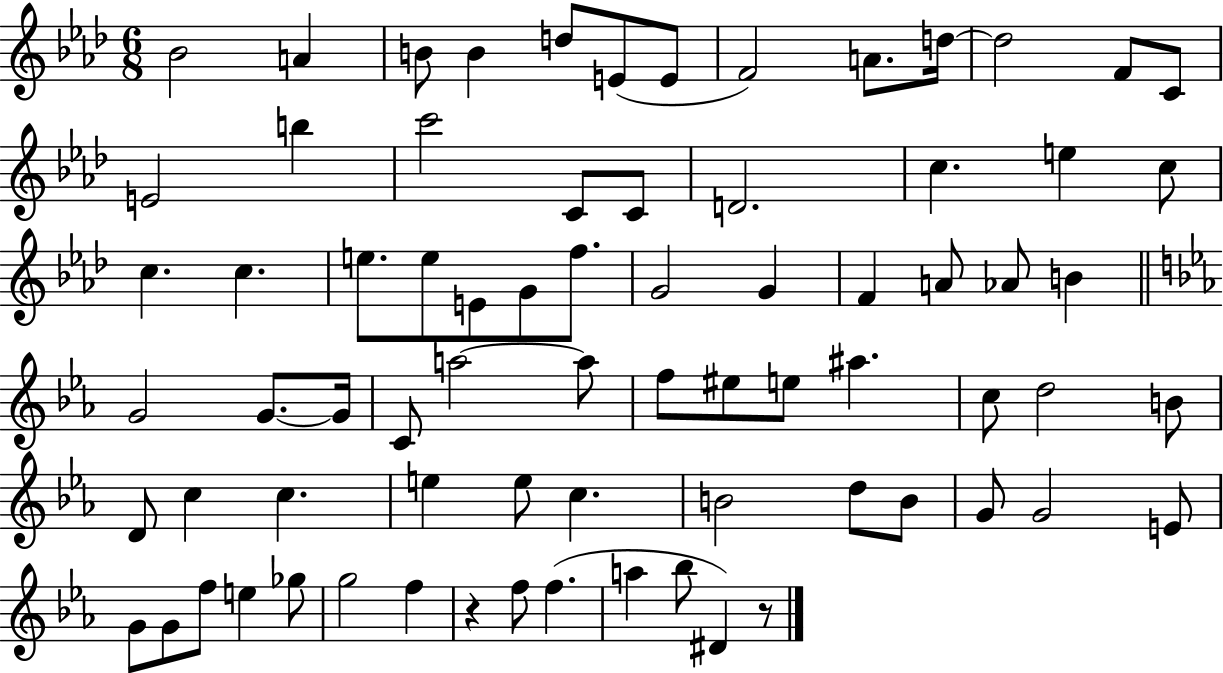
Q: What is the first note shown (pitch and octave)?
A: Bb4